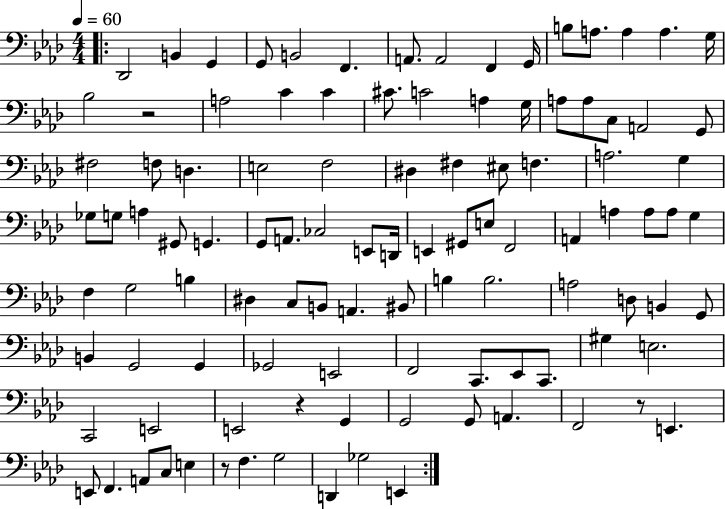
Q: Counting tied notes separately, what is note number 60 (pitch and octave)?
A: G3